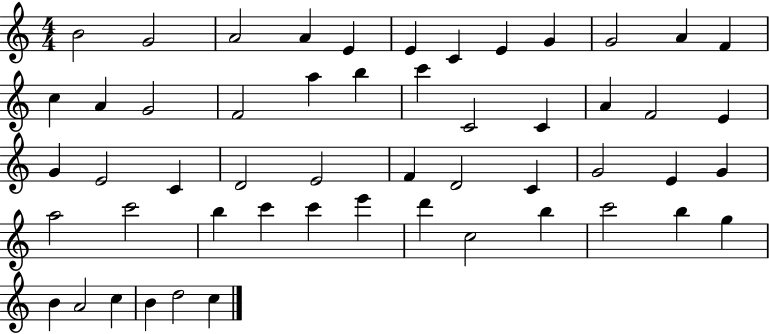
B4/h G4/h A4/h A4/q E4/q E4/q C4/q E4/q G4/q G4/h A4/q F4/q C5/q A4/q G4/h F4/h A5/q B5/q C6/q C4/h C4/q A4/q F4/h E4/q G4/q E4/h C4/q D4/h E4/h F4/q D4/h C4/q G4/h E4/q G4/q A5/h C6/h B5/q C6/q C6/q E6/q D6/q C5/h B5/q C6/h B5/q G5/q B4/q A4/h C5/q B4/q D5/h C5/q